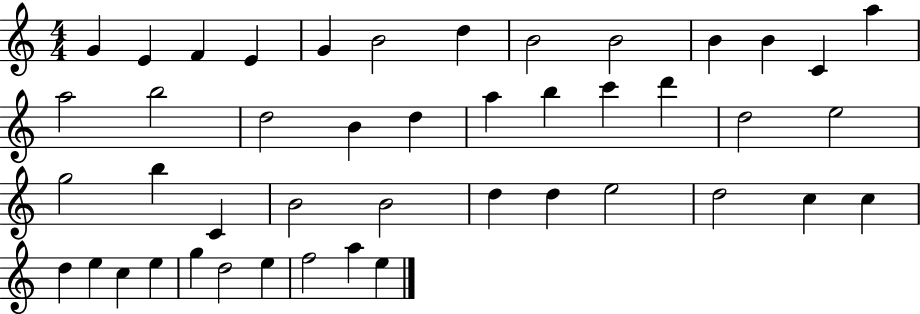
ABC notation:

X:1
T:
M:4/4
L:1/8
K:C
G2 E2 F2 E2 | G2 B4 d2 | B4 B4 | B2 B2 C2 a2 |
a4 b4 | d4 B2 d2 | a2 b2 c'2 d'2 | d4 e4 |
g4 b2 C2 | B4 B4 | d2 d2 e4 | d4 c2 c2 |
d2 e2 c2 e2 | g2 d4 e2 | f4 a2 e2 |]